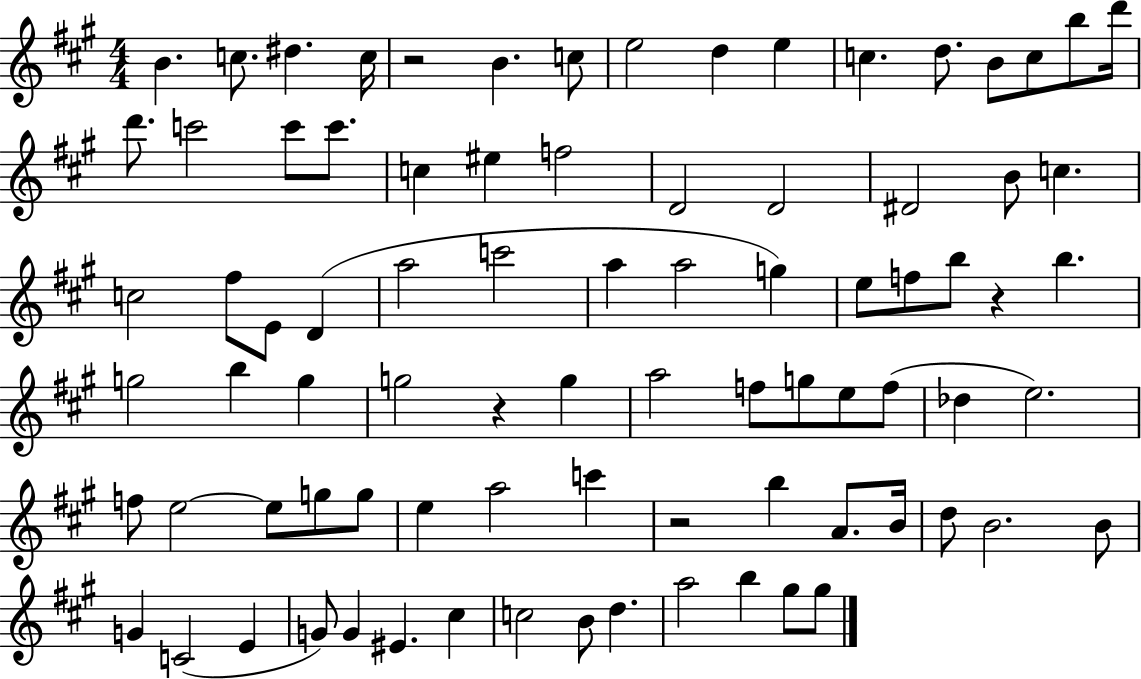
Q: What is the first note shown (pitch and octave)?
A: B4